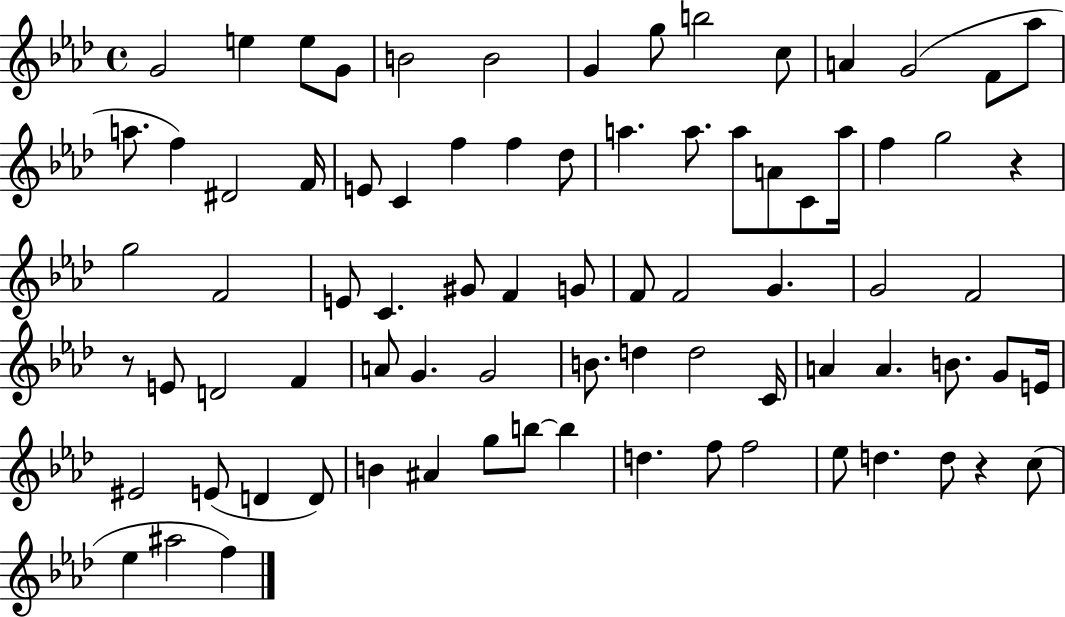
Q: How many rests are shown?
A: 3